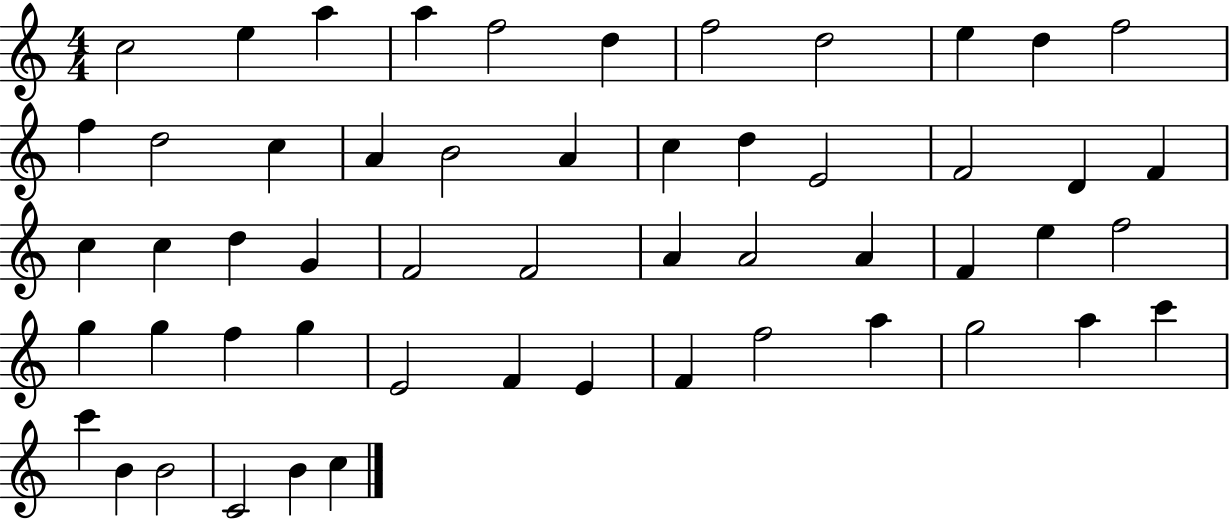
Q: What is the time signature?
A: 4/4